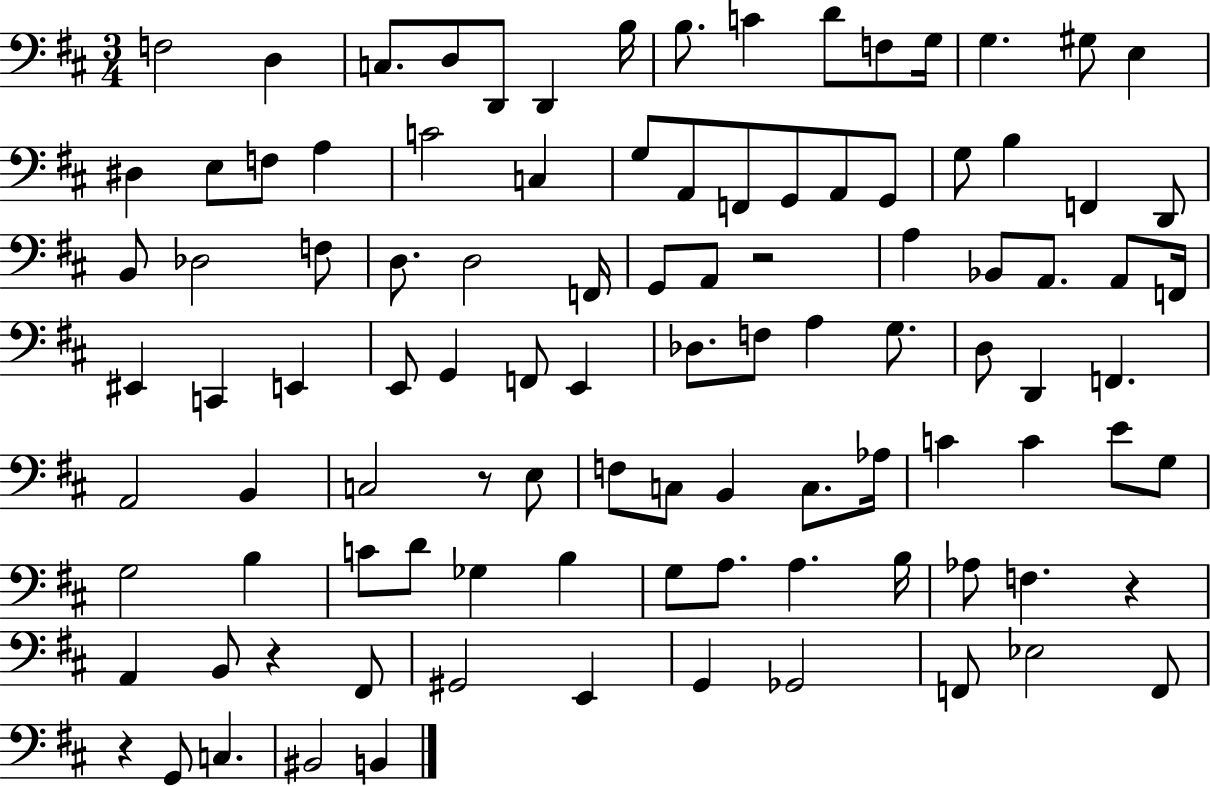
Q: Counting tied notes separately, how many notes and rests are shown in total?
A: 102